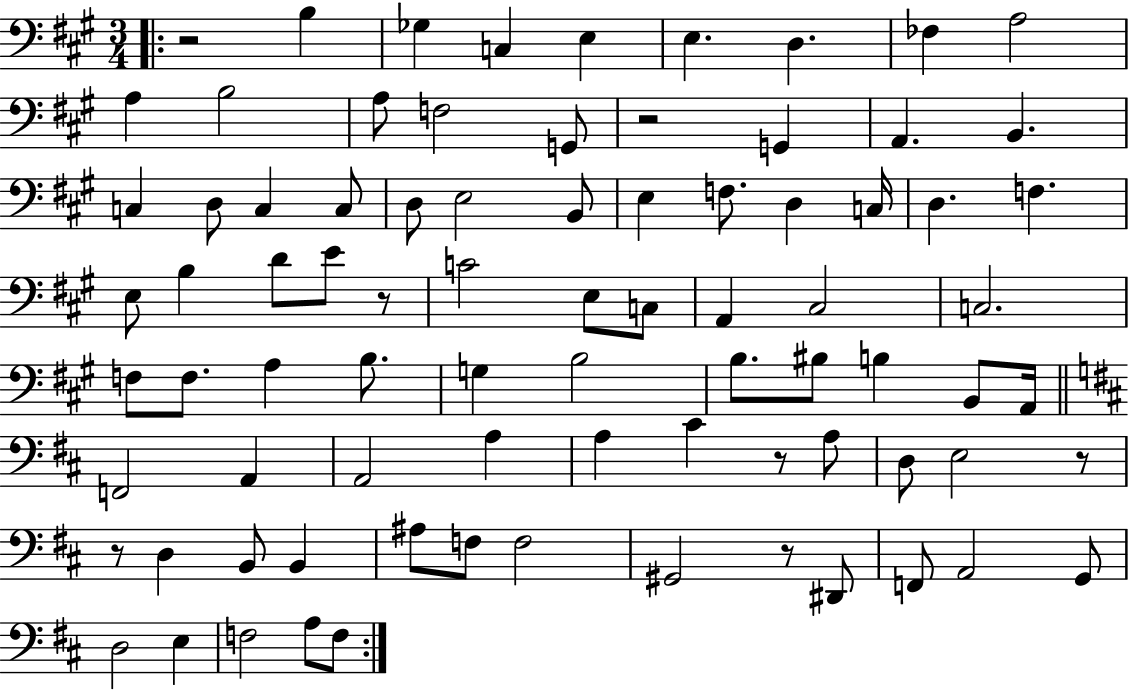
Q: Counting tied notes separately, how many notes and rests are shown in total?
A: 82